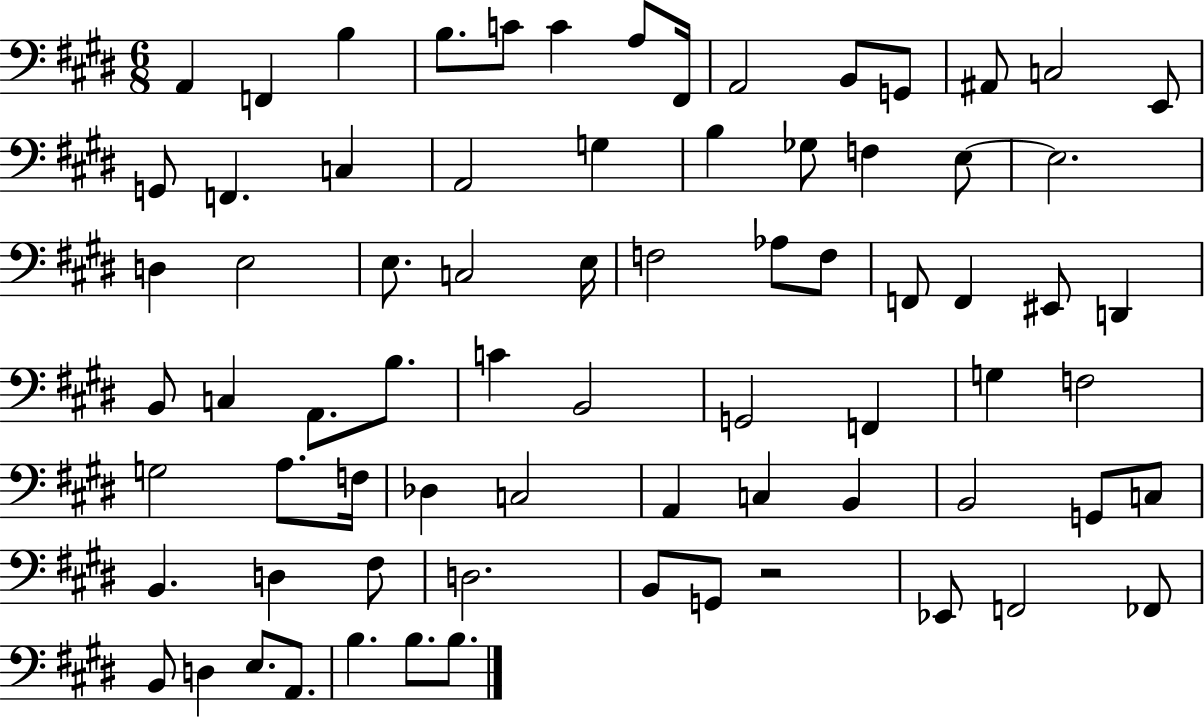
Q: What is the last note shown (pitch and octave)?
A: B3